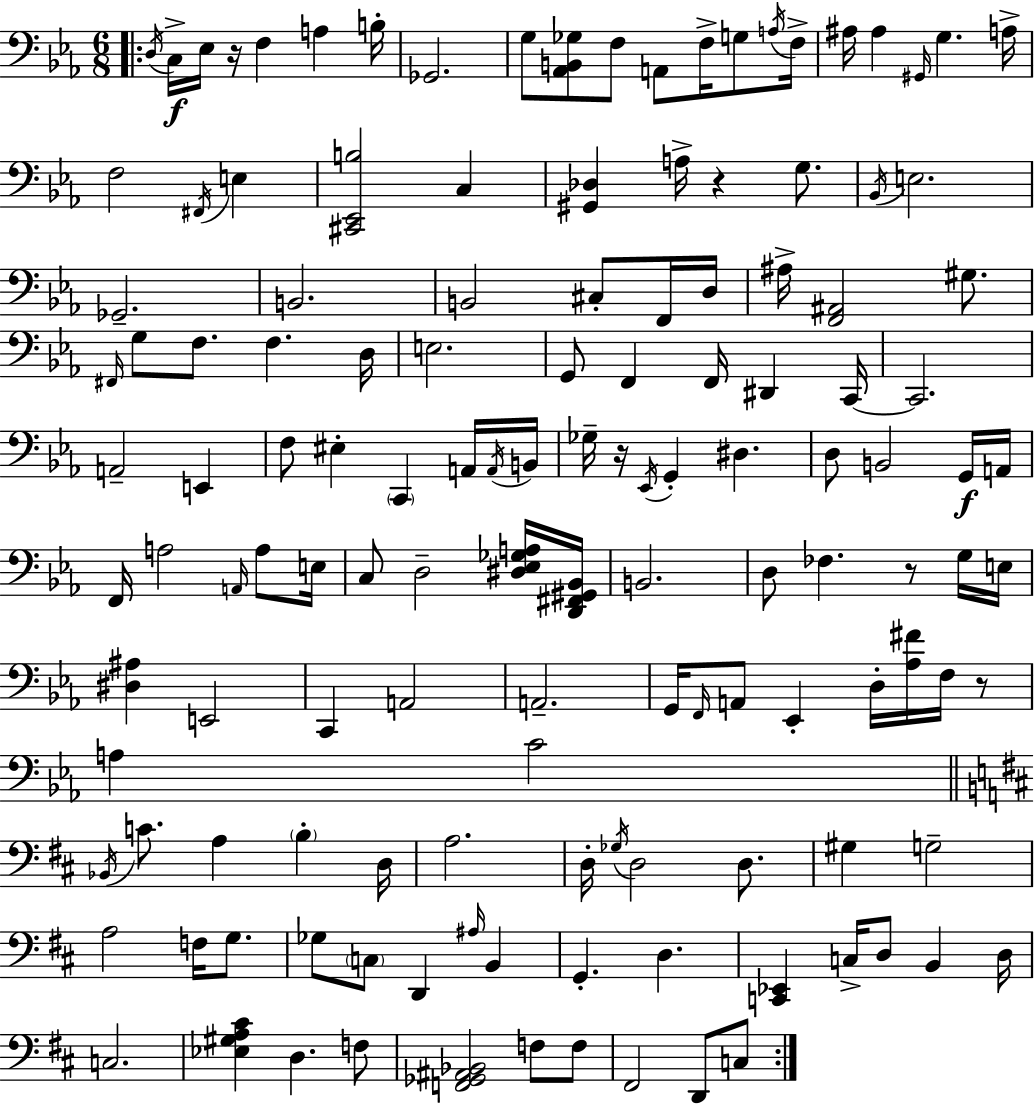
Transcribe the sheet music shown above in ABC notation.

X:1
T:
M:6/8
L:1/8
K:Cm clef=bass
|: {/D,/2} !f!!accent!C,/2 E,/2 z/2 F,2 =A,2 .=B,/2 | _G,,6 | G, [A,,=B,,_G,] F, =A,, !accent!F,/2 =G, {/=A,/2} !accent!F,/2 | ^A,/2 ^A,2 {^G,,/2} =G,3 !accent!=A,/2 |
F,4 {/^F,,/2} =E,2 | [^C,,E,,=B,]4 =C,2 | [^G,,_D,]2 !accent!=A,/2 z2 =G,3/2 | {/B,,/2} =E,6 |
!tenuto!_G,,6 | =B,,6 | =B,,4 .^C, F,,/2 D,/2 | !accent!^A,/2 [F,,^A,,]4 ^G,3/2 |
{^F,,/2} G, =F,3/2 =F,3 D,/2 | =E,6 | G,, F,,2 F,,/2 ^D,,2 C,,/2- | C,,6 |
!tenuto!=A,,4 =E,,2 | F, .^E,2 C,,2 =A,,/2 {/=A,,/2} =B,,/2 | !tenuto!_G,/2 z/2 {/E,,/2} .=G,,2 ^D,3 | D, =B,,4 !f!G,,/2 =A,,/2 |
F,,/2 =A,4 {=A,,/2} =A, =E,/2 | C, !tenuto!D,4 [^D,E,_G,=A,]/2 [=D,,^F,,^G,,B,,]/2 | =B,,6 | D, _F,3 z G,/2 =E,/2 |
[^D,^A,]2 =E,,4 | C,,2 =A,,4 | !tenuto!=A,,6 | G,,/2 {F,,/2} =A,, .E,,2 .D,/2 [_A,^F]/2 =F,/2 z |
=A,2 C4 ||
K:D clef=bass
{/_B,,/2} =C3/2 A,2 .=B,2 D,/2 | A,6 | .D,/2 {/_G,/2} D,4 D,3/2 | ^G,2 !tenuto!=G,4 |
A,4 =F,/2 G,3/2 | _G, =C, D,,2 {^A,/2} B,,2 | .G,,3 D,3 | [=C,,_E,,]2 !accent!=C,/2 D, B,,2 D,/2 |
=C,6 | [_E,^G,A,C]2 D,3 =F, | [=F,,_G,,^A,,_B,,]4 =F, =F, | F,,4 D,, =C, :|